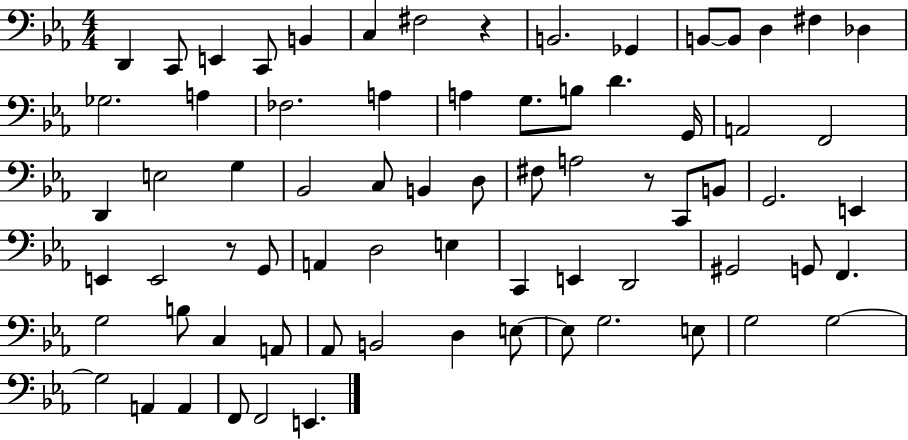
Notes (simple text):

D2/q C2/e E2/q C2/e B2/q C3/q F#3/h R/q B2/h. Gb2/q B2/e B2/e D3/q F#3/q Db3/q Gb3/h. A3/q Fb3/h. A3/q A3/q G3/e. B3/e D4/q. G2/s A2/h F2/h D2/q E3/h G3/q Bb2/h C3/e B2/q D3/e F#3/e A3/h R/e C2/e B2/e G2/h. E2/q E2/q E2/h R/e G2/e A2/q D3/h E3/q C2/q E2/q D2/h G#2/h G2/e F2/q. G3/h B3/e C3/q A2/e Ab2/e B2/h D3/q E3/e E3/e G3/h. E3/e G3/h G3/h G3/h A2/q A2/q F2/e F2/h E2/q.